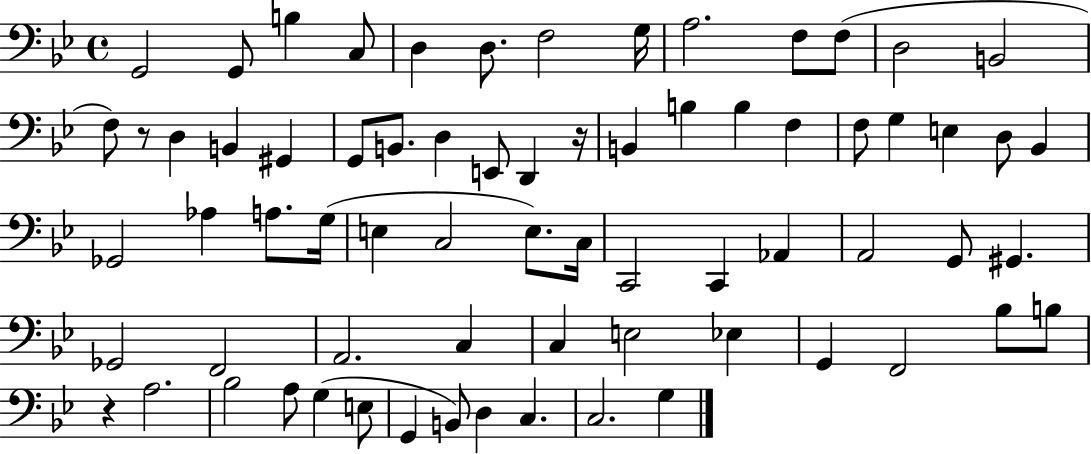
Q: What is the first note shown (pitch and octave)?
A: G2